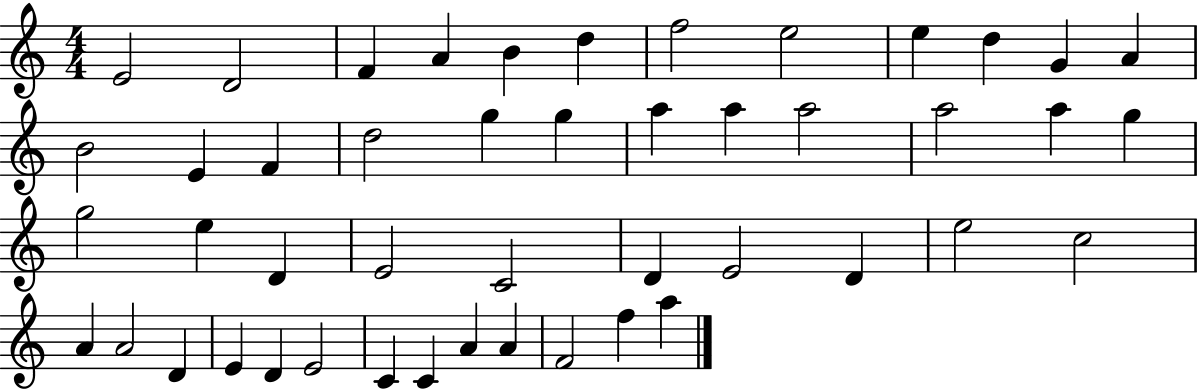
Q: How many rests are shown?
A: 0